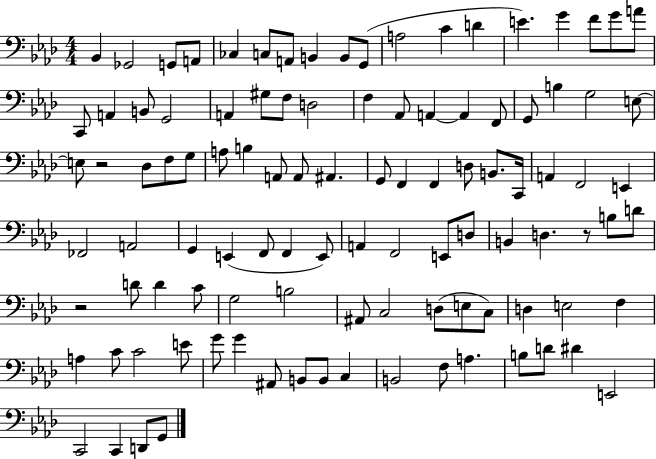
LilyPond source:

{
  \clef bass
  \numericTimeSignature
  \time 4/4
  \key aes \major
  bes,4 ges,2 g,8 a,8 | ces4 c8 a,8 b,4 b,8 g,8( | a2 c'4 d'4 | e'4.) g'4 f'8 g'8 a'8 | \break c,8 a,4 b,8 g,2 | a,4 gis8 f8 d2 | f4 aes,8 a,4~ a,4 f,8 | g,8 b4 g2 e8~ | \break e8 r2 des8 f8 g8 | a8 b4 a,8 a,8 ais,4. | g,8 f,4 f,4 d8 b,8. c,16 | a,4 f,2 e,4 | \break fes,2 a,2 | g,4 e,4( f,8 f,4 e,8) | a,4 f,2 e,8 d8 | b,4 d4. r8 b8 d'8 | \break r2 d'8 d'4 c'8 | g2 b2 | ais,8 c2 d8( e8 c8) | d4 e2 f4 | \break a4 c'8 c'2 e'8 | g'8 g'4 ais,8 b,8 b,8 c4 | b,2 f8 a4. | b8 d'8 dis'4 e,2 | \break c,2 c,4 d,8 g,8 | \bar "|."
}